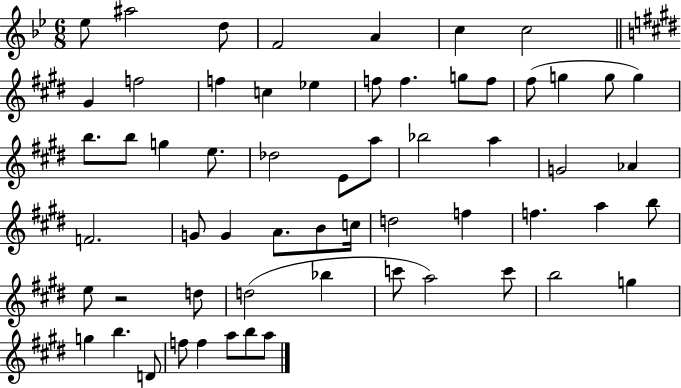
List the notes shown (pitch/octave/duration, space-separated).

Eb5/e A#5/h D5/e F4/h A4/q C5/q C5/h G#4/q F5/h F5/q C5/q Eb5/q F5/e F5/q. G5/e F5/e F#5/e G5/q G5/e G5/q B5/e. B5/e G5/q E5/e. Db5/h E4/e A5/e Bb5/h A5/q G4/h Ab4/q F4/h. G4/e G4/q A4/e. B4/e C5/s D5/h F5/q F5/q. A5/q B5/e E5/e R/h D5/e D5/h Bb5/q C6/e A5/h C6/e B5/h G5/q G5/q B5/q. D4/e F5/e F5/q A5/e B5/e A5/e